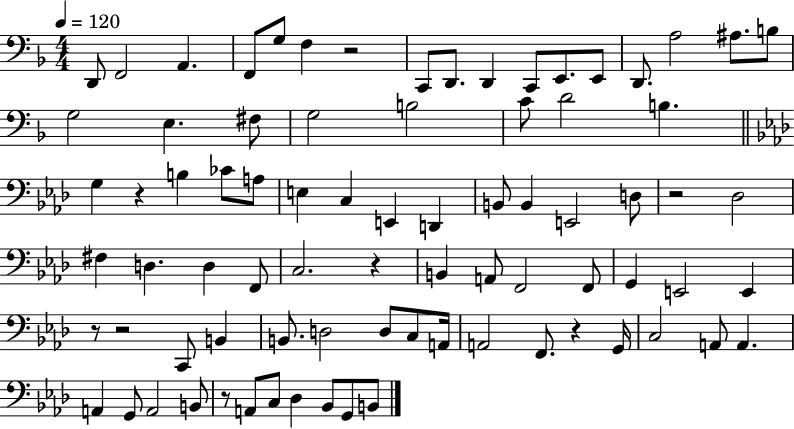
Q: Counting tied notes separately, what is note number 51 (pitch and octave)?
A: B2